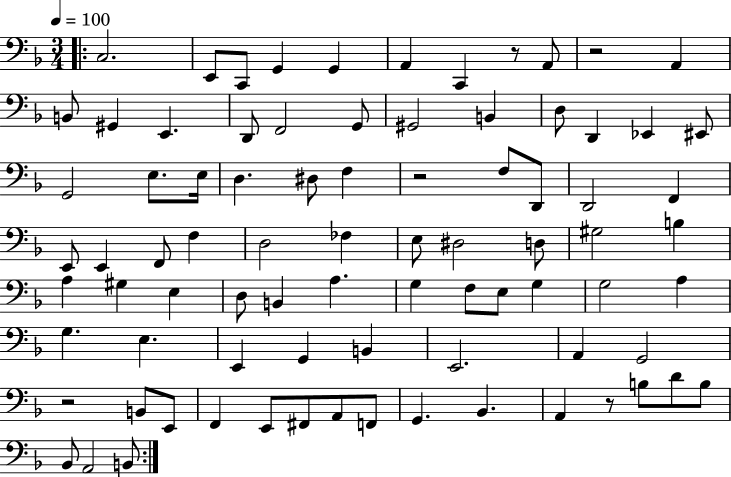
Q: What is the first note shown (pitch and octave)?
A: C3